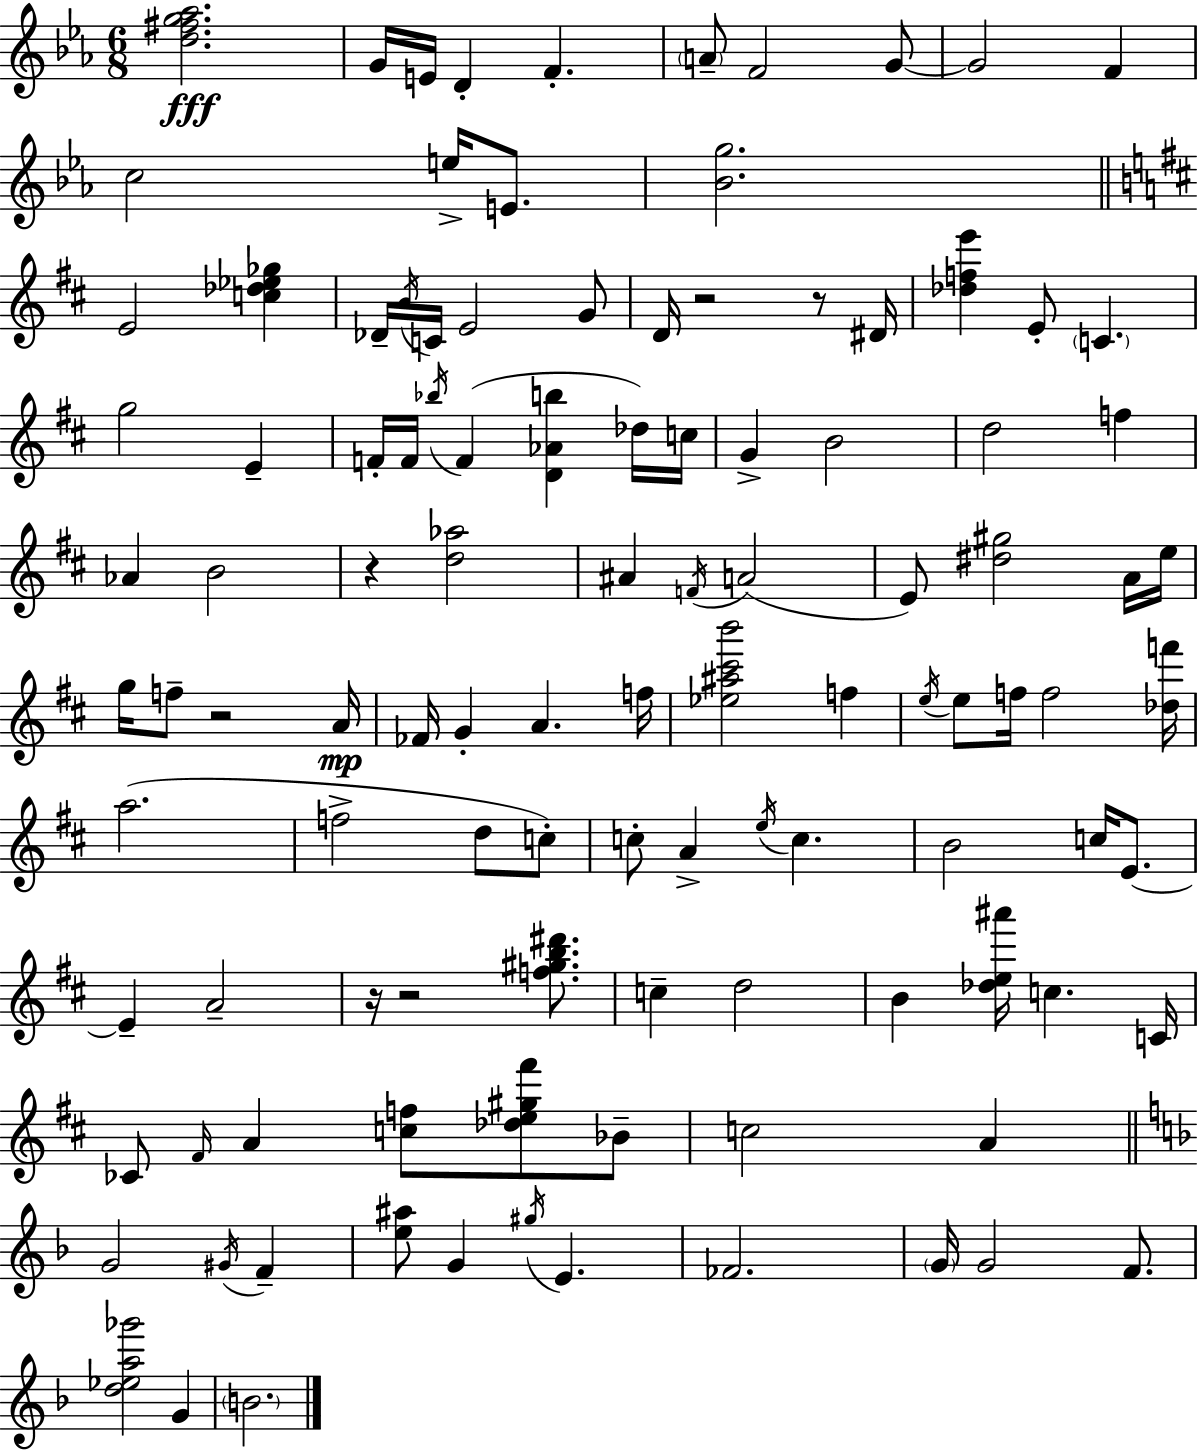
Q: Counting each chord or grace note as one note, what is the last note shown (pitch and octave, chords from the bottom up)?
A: B4